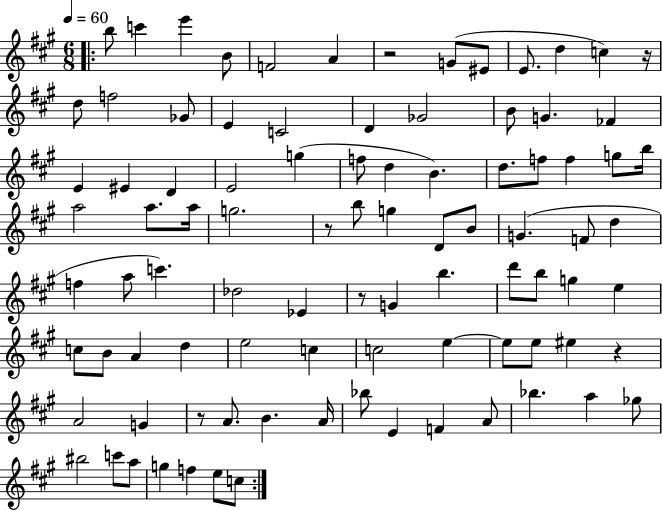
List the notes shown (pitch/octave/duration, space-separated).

B5/e C6/q E6/q B4/e F4/h A4/q R/h G4/e E#4/e E4/e. D5/q C5/q R/s D5/e F5/h Gb4/e E4/q C4/h D4/q Gb4/h B4/e G4/q. Fb4/q E4/q E#4/q D4/q E4/h G5/q F5/e D5/q B4/q. D5/e. F5/e F5/q G5/e B5/s A5/h A5/e. A5/s G5/h. R/e B5/e G5/q D4/e B4/e G4/q. F4/e D5/q F5/q A5/e C6/q. Db5/h Eb4/q R/e G4/q B5/q. D6/e B5/e G5/q E5/q C5/e B4/e A4/q D5/q E5/h C5/q C5/h E5/q E5/e E5/e E#5/q R/q A4/h G4/q R/e A4/e. B4/q. A4/s Bb5/e E4/q F4/q A4/e Bb5/q. A5/q Gb5/e B#5/h C6/e A5/e G5/q F5/q E5/e C5/e